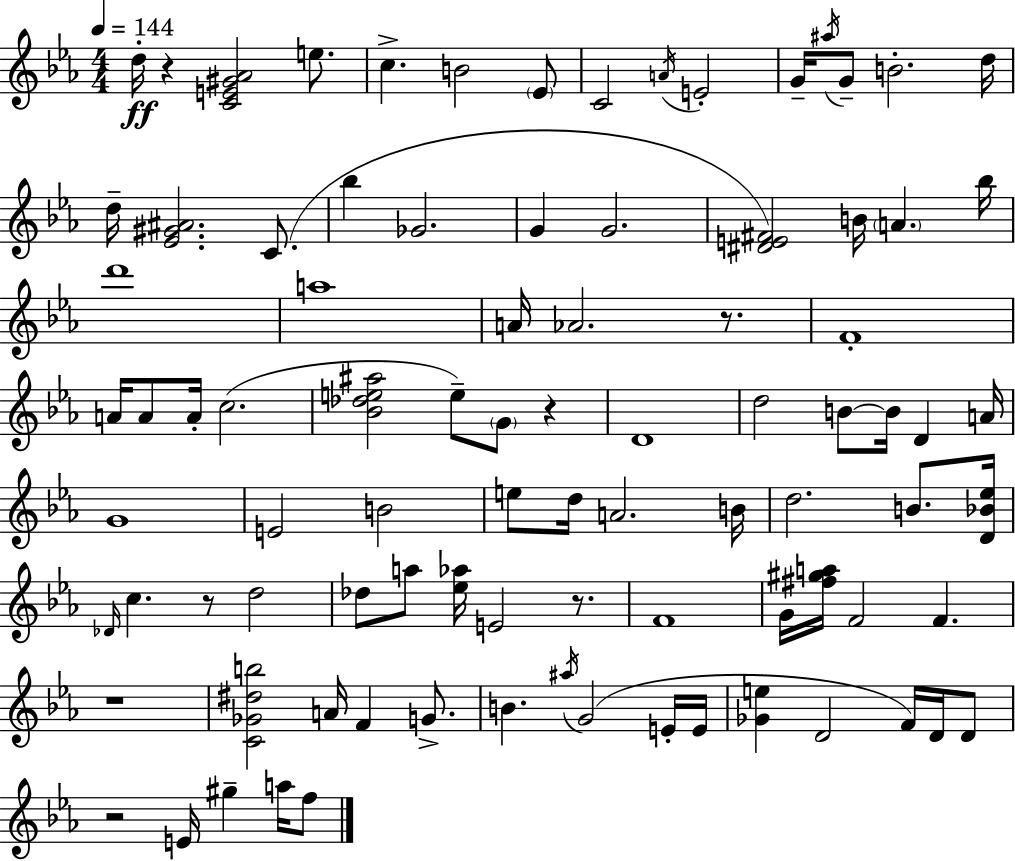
{
  \clef treble
  \numericTimeSignature
  \time 4/4
  \key c \minor
  \tempo 4 = 144
  d''16-.\ff r4 <c' e' gis' aes'>2 e''8. | c''4.-> b'2 \parenthesize ees'8 | c'2 \acciaccatura { a'16 } e'2-. | g'16-- \acciaccatura { ais''16 } g'8-- b'2.-. d''16 | \break d''16-- <ees' gis' ais'>2. c'8.( | bes''4 ges'2. | g'4 g'2. | <dis' e' fis'>2) b'16 \parenthesize a'4. bes''16 | \break d'''1 | a''1 | a'16 aes'2. r8. | f'1-. | \break a'16 a'8 a'16-. c''2.( | <bes' des'' e'' ais''>2 e''8--) \parenthesize g'8 r4 | d'1 | d''2 b'8~ b'16 d'4 a'16 | \break g'1 | e'2 b'2 | e''8 d''16 a'2. b'16 | d''2. b'8. <d' bes' ees''>16 | \break \grace { des'16 } c''4. r8 d''2 | des''8 a''8 <ees'' aes''>16 e'2 r8. | f'1 | g'16 <fis'' gis'' a''>16 f'2 f'4. | \break r1 | <c' ges' dis'' b''>2 a'16 f'4 g'8.-> | b'4. \acciaccatura { ais''16 } g'2( e'16-. e'16 | <ges' e''>4 d'2 f'16) d'16 d'8 | \break r2 e'16 gis''4-- a''16 f''8 | \bar "|."
}